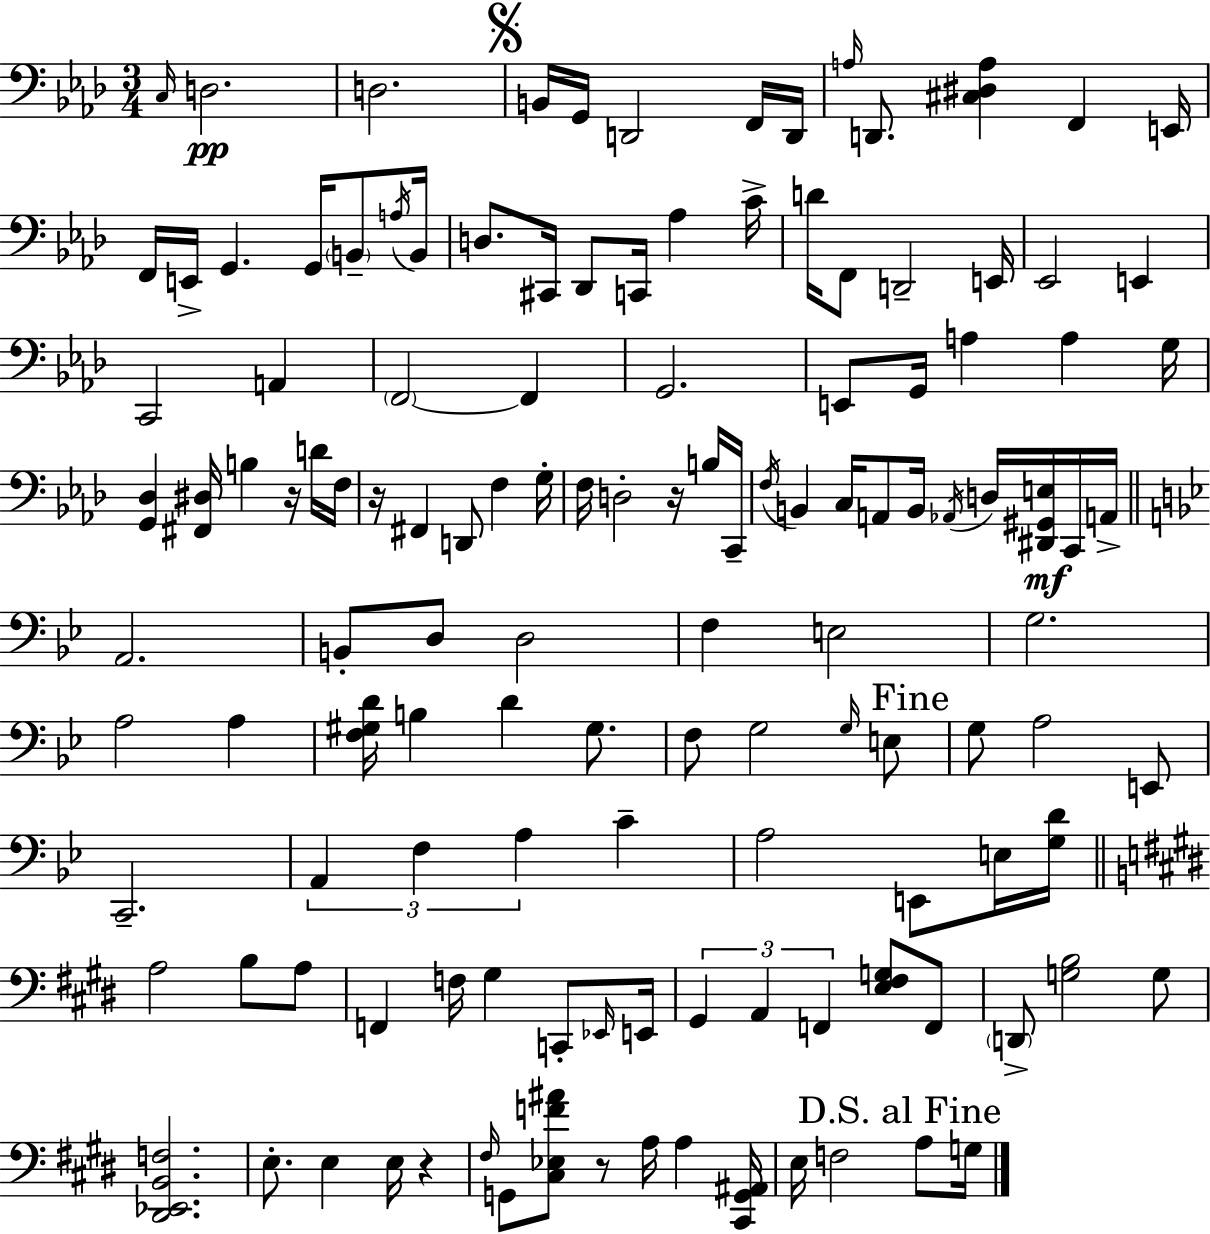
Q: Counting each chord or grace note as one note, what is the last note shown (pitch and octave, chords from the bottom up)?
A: G3